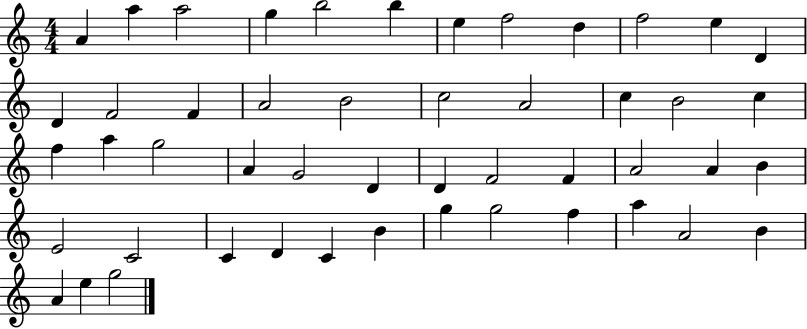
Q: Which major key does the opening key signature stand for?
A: C major